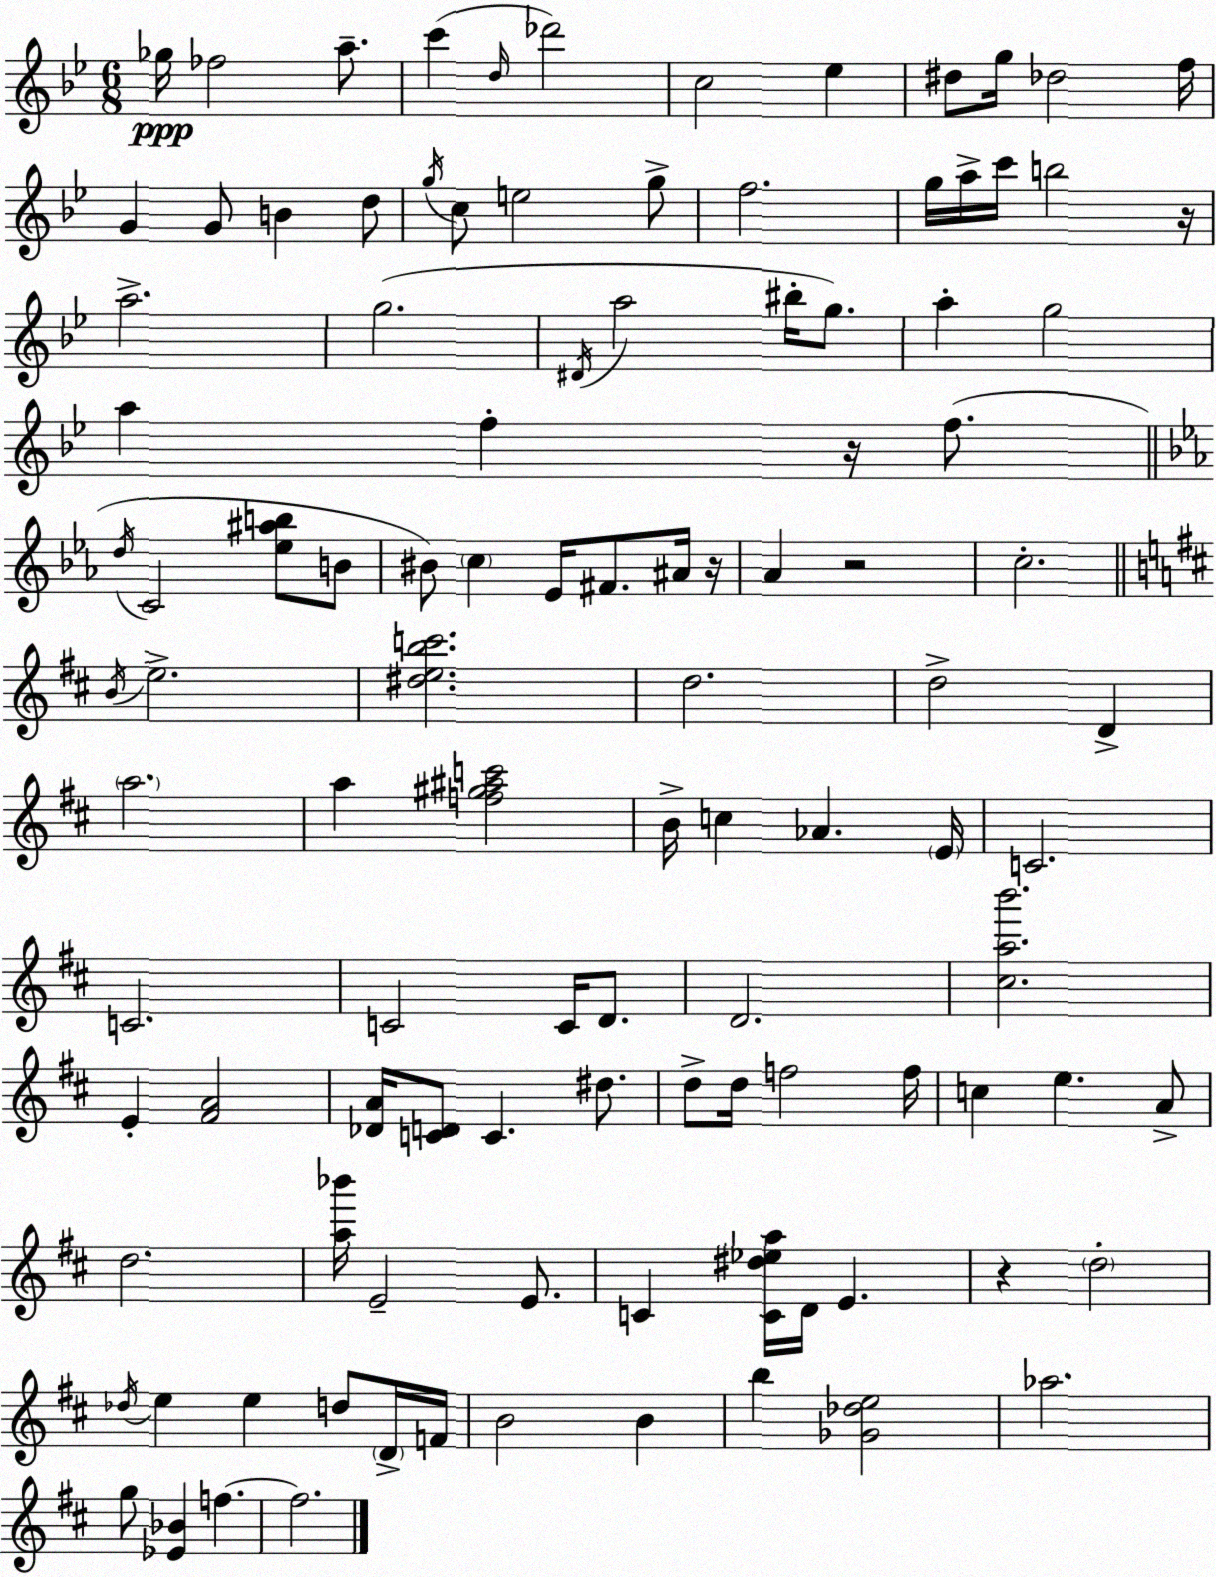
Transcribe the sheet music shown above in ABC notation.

X:1
T:
M:6/8
L:1/8
K:Gm
!ppp!_g/2 _f4 !tenuto!a3/2 | (c'2 {d/2} _d'4) | c4 e2 | ^d g/2 _d4 f/2 |
G2 G =B2 d | {/g/2} c =e4 !accent!g | f6 | g/2 !accent!a/2 c'/2 =b4 z/2 |
!accent!a6 | (g6 | {/^D/2} a4 .^b/2 g3/2) | .a2 g4 |
a2 .f2 z/2 (f3/2 ||
K:Cm
{/d/2} C4 [e^a=b] =B | ^B) c2 E/2 ^F3/2 ^A/2 z/2 | A2 z4 | .c6 ||
K:Bm
{/B/2} !accent!e6 | [^deb=c']6 | d6 | !accent!d4 !accent!D2 |
a6 | a2 [=f^g^a=c']4 | !accent!B/2 =c2 _A3 E/2 | =C6 |
=C6 | =C4 =C/2 D3/2 | D6 | [cab']6 |
.E2 [FA]4 | [_DA]/2 [=C=D] =C3 ^d3/2 | !accent!d d/2 =f4 =f/2 | =c2 e3 !accent!A |
d6 | [a_b']/2 !tenuto!E4 E3/2 | =C2 [=C^d_ea]/2 =D/2 =E3 | z2 .d4 |
{/_d/2} e2 e2 =d !accent!=D/2 =F/2 | B4 B2 | b2 [_G_de]4 | _a6 |
g [_E_B]2 =f3- | =f6 |]